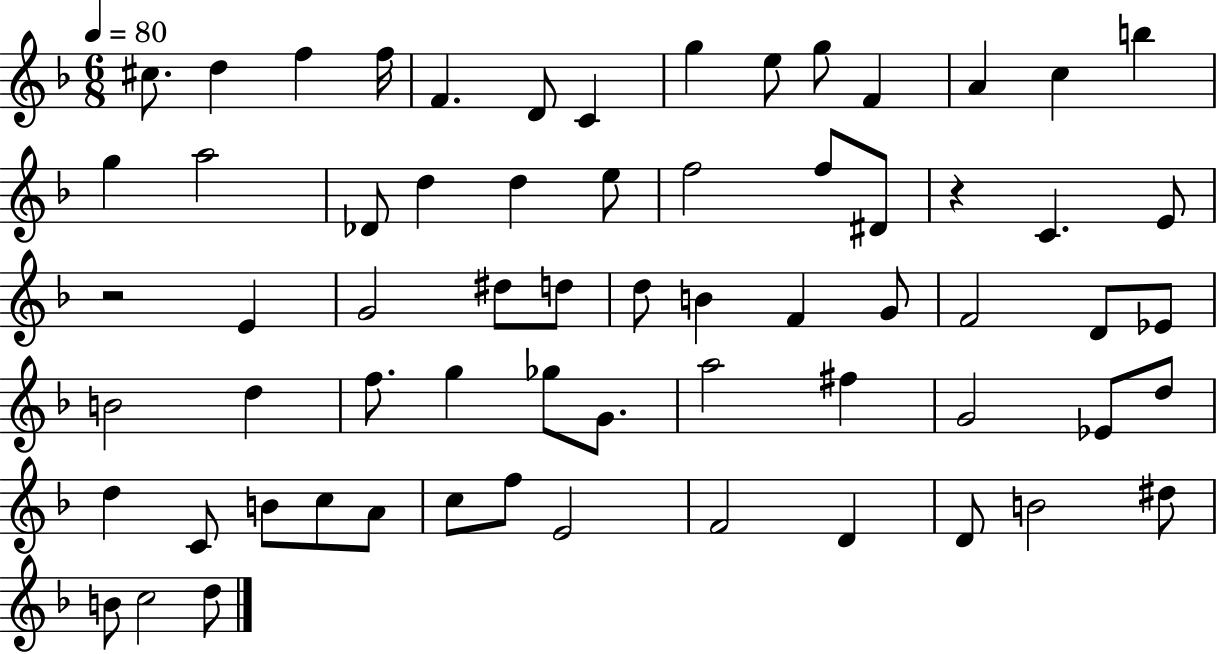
C#5/e. D5/q F5/q F5/s F4/q. D4/e C4/q G5/q E5/e G5/e F4/q A4/q C5/q B5/q G5/q A5/h Db4/e D5/q D5/q E5/e F5/h F5/e D#4/e R/q C4/q. E4/e R/h E4/q G4/h D#5/e D5/e D5/e B4/q F4/q G4/e F4/h D4/e Eb4/e B4/h D5/q F5/e. G5/q Gb5/e G4/e. A5/h F#5/q G4/h Eb4/e D5/e D5/q C4/e B4/e C5/e A4/e C5/e F5/e E4/h F4/h D4/q D4/e B4/h D#5/e B4/e C5/h D5/e